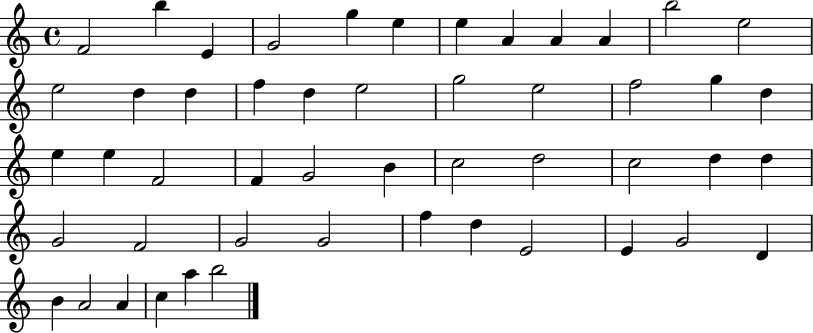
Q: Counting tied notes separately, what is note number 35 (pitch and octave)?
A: G4